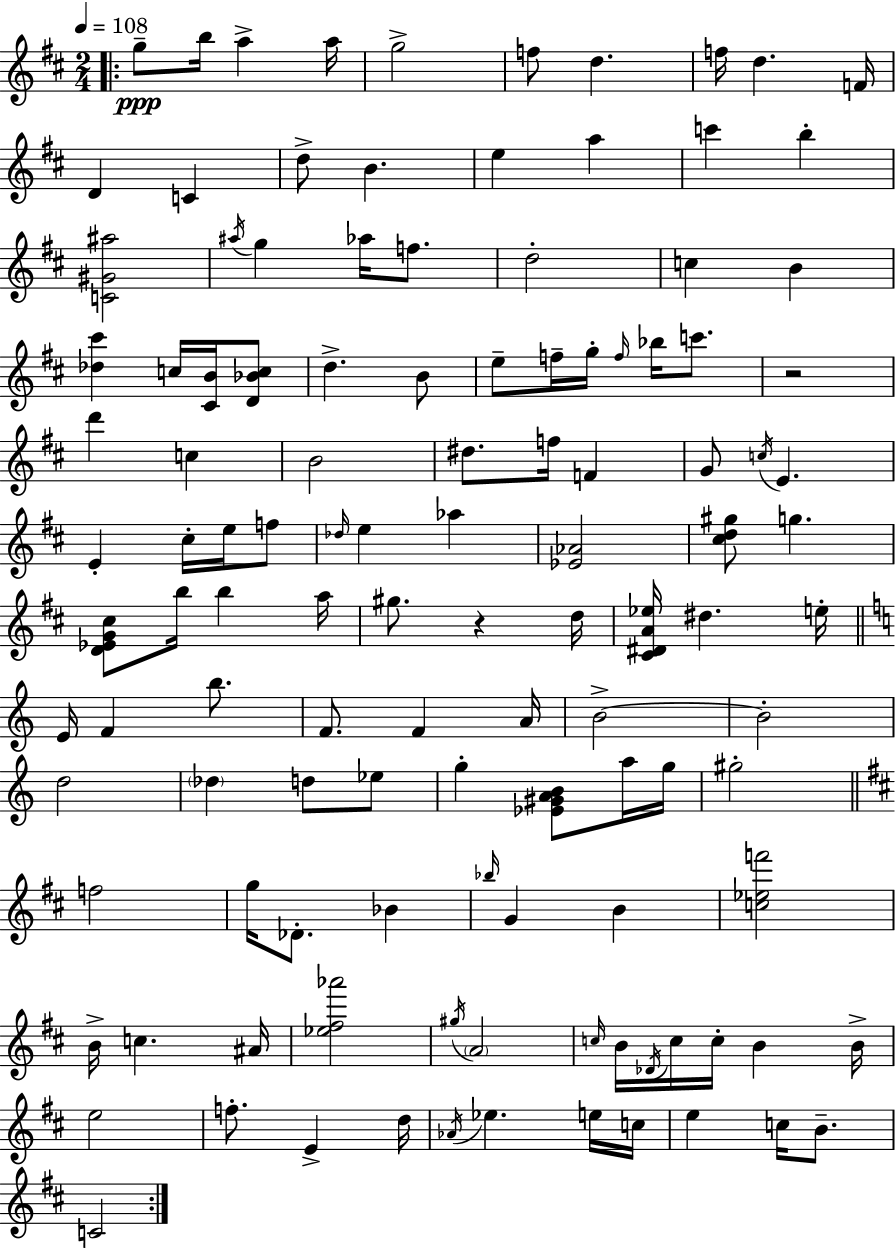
G5/e B5/s A5/q A5/s G5/h F5/e D5/q. F5/s D5/q. F4/s D4/q C4/q D5/e B4/q. E5/q A5/q C6/q B5/q [C4,G#4,A#5]/h {A#5/s} G5/q Ab5/s F5/e. D5/h C5/q B4/q [Db5,C#6]/q C5/s [C#4,B4]/s [D4,Bb4,C5]/e D5/q. B4/e E5/e F5/s G5/s {F5/s} Bb5/s C6/e. R/h D6/q C5/q B4/h D#5/e. F5/s F4/q G4/e {C5/s} E4/q. E4/q C#5/s E5/s F5/e {Db5/s} E5/q Ab5/q [Eb4,Ab4]/h [C#5,D5,G#5]/e G5/q. [D4,Eb4,G4,C#5]/e B5/s B5/q A5/s G#5/e. R/q D5/s [C#4,D#4,A4,Eb5]/s D#5/q. E5/s E4/s F4/q B5/e. F4/e. F4/q A4/s B4/h B4/h D5/h Db5/q D5/e Eb5/e G5/q [Eb4,G#4,A4,B4]/e A5/s G5/s G#5/h F5/h G5/s Db4/e. Bb4/q {Bb5/s} G4/q B4/q [C5,Eb5,F6]/h B4/s C5/q. A#4/s [Eb5,F#5,Ab6]/h {G#5/s} A4/h {C5/s} B4/s {Db4/s} C5/s C5/s B4/q B4/s E5/h F5/e. E4/q D5/s {Ab4/s} Eb5/q. E5/s C5/s E5/q C5/s B4/e. C4/h